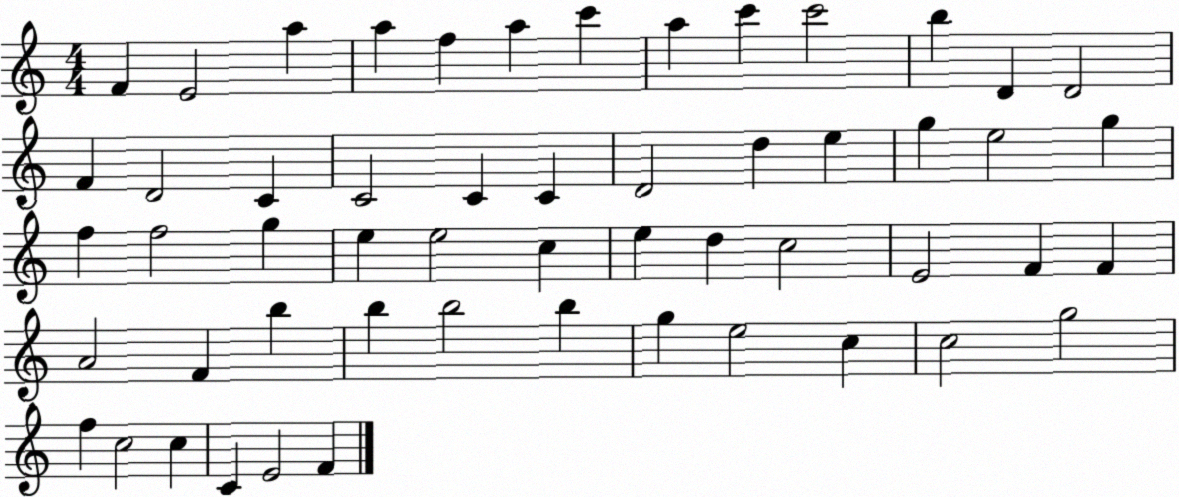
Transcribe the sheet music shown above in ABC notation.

X:1
T:
M:4/4
L:1/8
K:C
F2 E4 a2 | a2 f2 a2 c'2 | a2 c'2 c'4 | b2 D2 D4 |
F2 D4 C2 | C4 C2 C2 | D4 d2 e2 | g2 e4 g2 |
f2 f4 g2 | e2 e4 c2 | e2 d2 c4 | E4 F2 F2 |
A4 F2 b2 | b2 b4 b2 | g2 e4 c2 | c4 g4 |
f2 c4 c2 | C2 E4 F2 |]